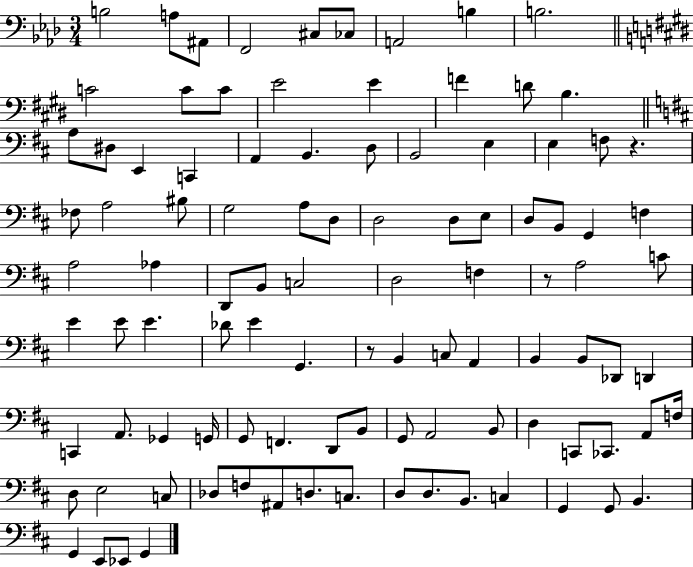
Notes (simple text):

B3/h A3/e A#2/e F2/h C#3/e Cb3/e A2/h B3/q B3/h. C4/h C4/e C4/e E4/h E4/q F4/q D4/e B3/q. A3/e D#3/e E2/q C2/q A2/q B2/q. D3/e B2/h E3/q E3/q F3/e R/q. Fb3/e A3/h B#3/e G3/h A3/e D3/e D3/h D3/e E3/e D3/e B2/e G2/q F3/q A3/h Ab3/q D2/e B2/e C3/h D3/h F3/q R/e A3/h C4/e E4/q E4/e E4/q. Db4/e E4/q G2/q. R/e B2/q C3/e A2/q B2/q B2/e Db2/e D2/q C2/q A2/e. Gb2/q G2/s G2/e F2/q. D2/e B2/e G2/e A2/h B2/e D3/q C2/e Cb2/e. A2/e F3/s D3/e E3/h C3/e Db3/e F3/e A#2/e D3/e. C3/e. D3/e D3/e. B2/e. C3/q G2/q G2/e B2/q. G2/q E2/e Eb2/e G2/q